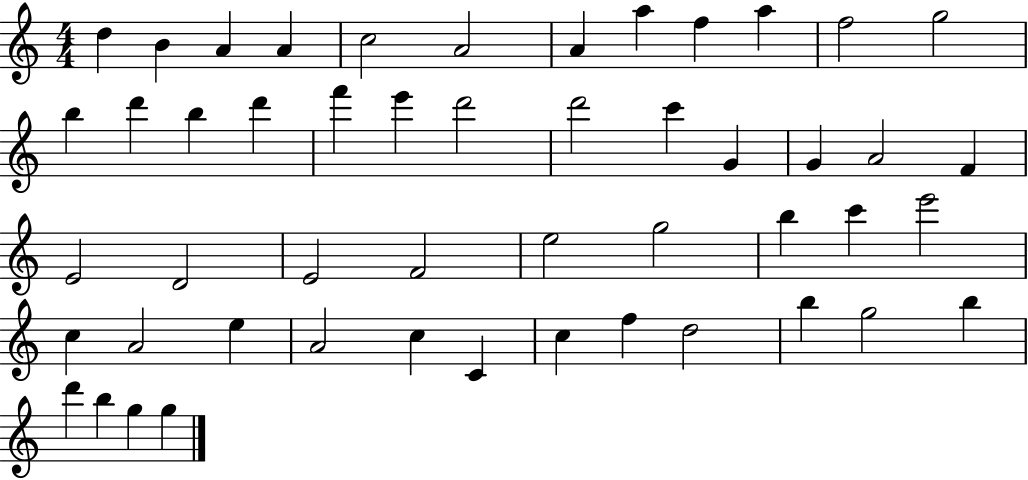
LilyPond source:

{
  \clef treble
  \numericTimeSignature
  \time 4/4
  \key c \major
  d''4 b'4 a'4 a'4 | c''2 a'2 | a'4 a''4 f''4 a''4 | f''2 g''2 | \break b''4 d'''4 b''4 d'''4 | f'''4 e'''4 d'''2 | d'''2 c'''4 g'4 | g'4 a'2 f'4 | \break e'2 d'2 | e'2 f'2 | e''2 g''2 | b''4 c'''4 e'''2 | \break c''4 a'2 e''4 | a'2 c''4 c'4 | c''4 f''4 d''2 | b''4 g''2 b''4 | \break d'''4 b''4 g''4 g''4 | \bar "|."
}